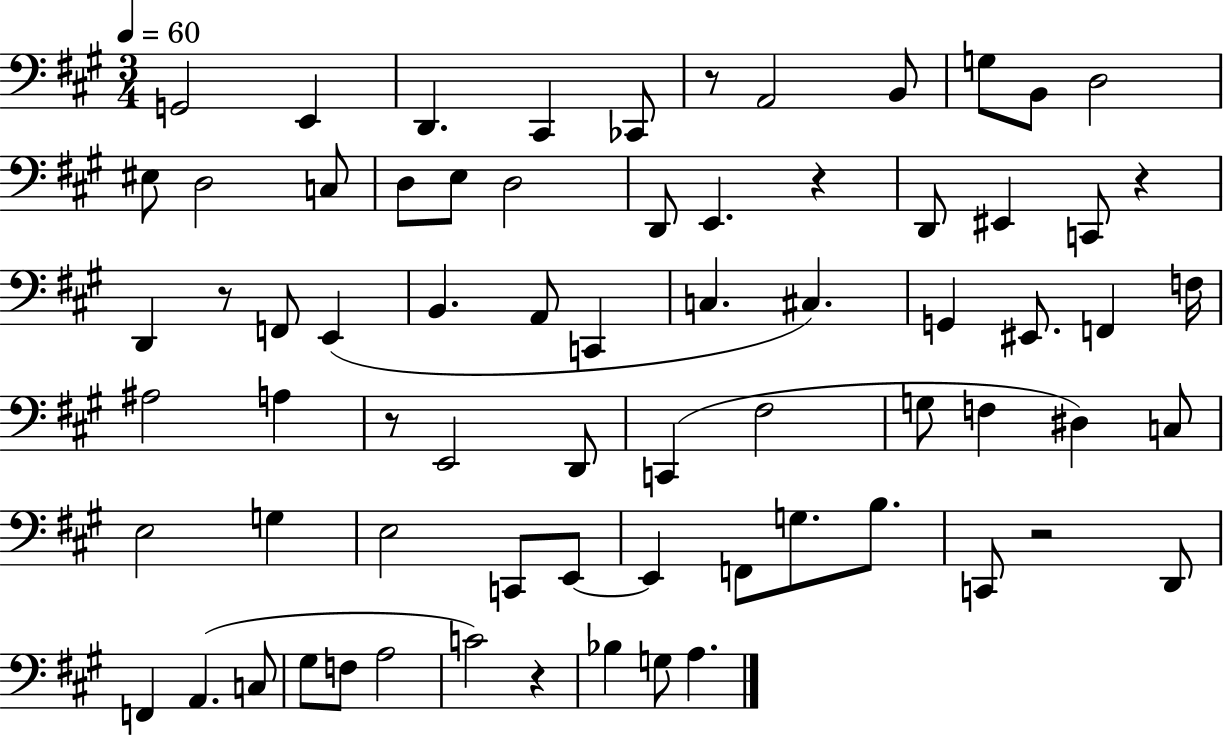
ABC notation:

X:1
T:
M:3/4
L:1/8
Q:1/4=60
K:A clef=bass
=G,,4 E,,2 | D,,3 C,,2 _C,, | z A,,4 B,, | =G, B,, D,4 |
^E, D,4 =C, | D, E, D,4 | D,, E,,3 z2 | D,, ^E,,2 =C,, z2 |
D,,2 z =F,, (E,,2 | B,,3 A,, =C,,2 | =C,3 ^C,3) | =G,,2 ^E,,3/2 =F,,2 =F,/2 |
^A,4 =A,2 | z E,,4 D,, | (=C,,2 F,4 | =G, =F,2 ^D,2) =C, |
E,4 =G,2 | E,4 =C,, E,,- | E,,2 =F,, =G,3/2 B,3/2 | =C,, z4 D,, |
=F,,2 (A,,3 =C, | G, =F, A,4 | =C4) z2 | _B,2 =G, A,3 |]